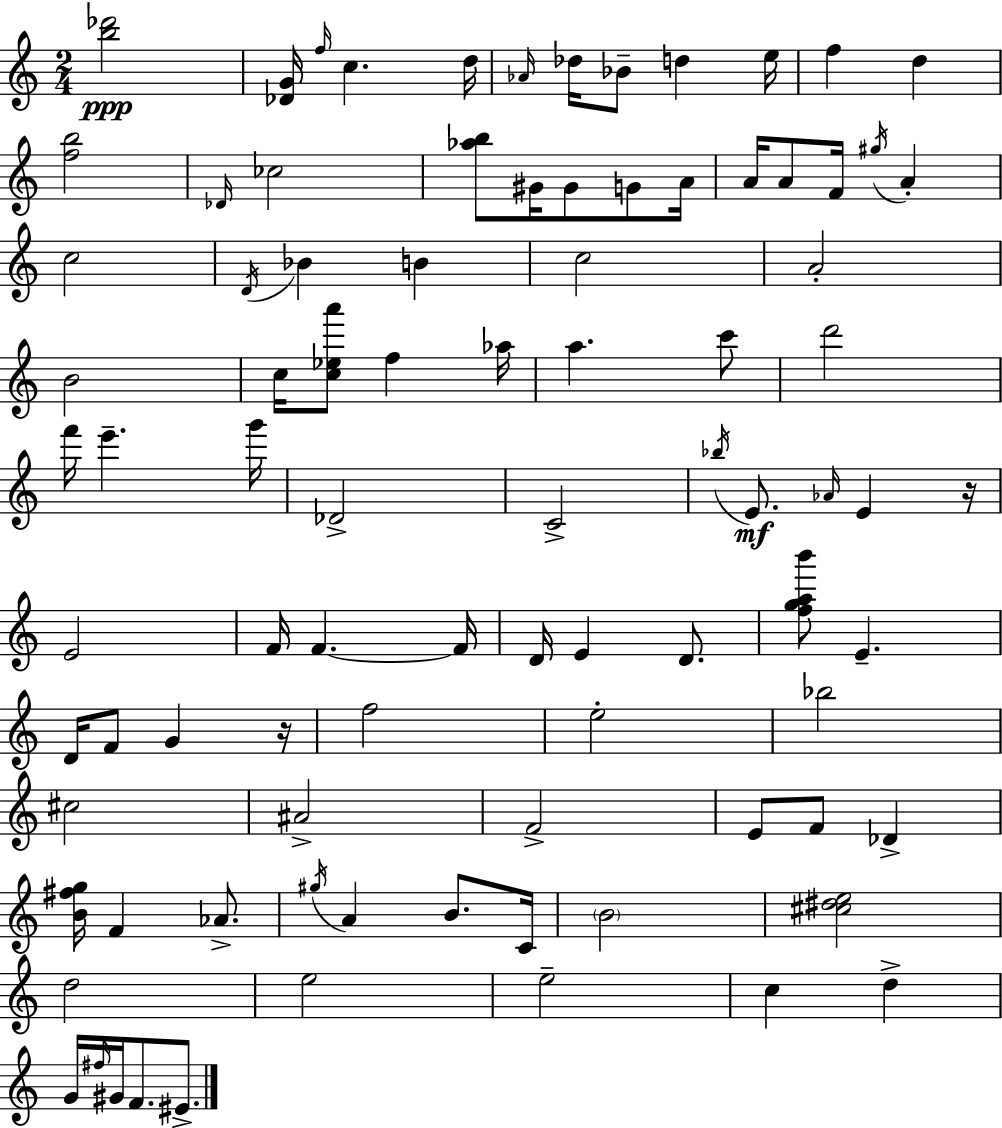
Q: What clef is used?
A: treble